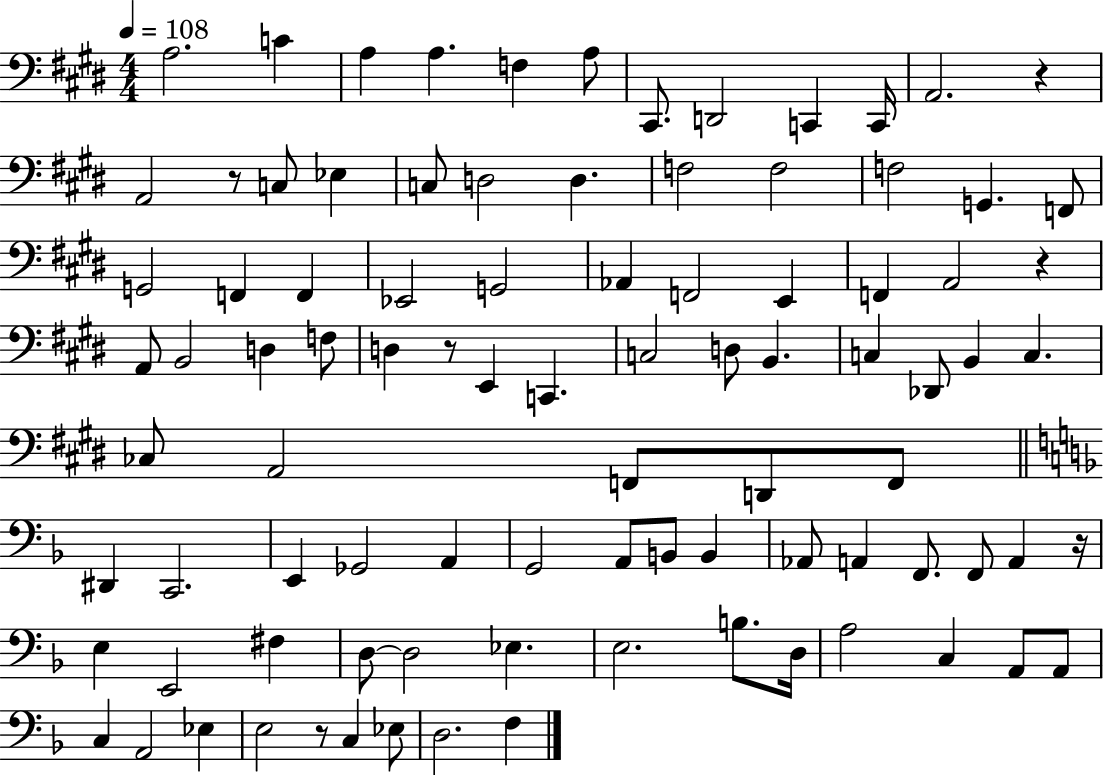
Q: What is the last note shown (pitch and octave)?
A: F3